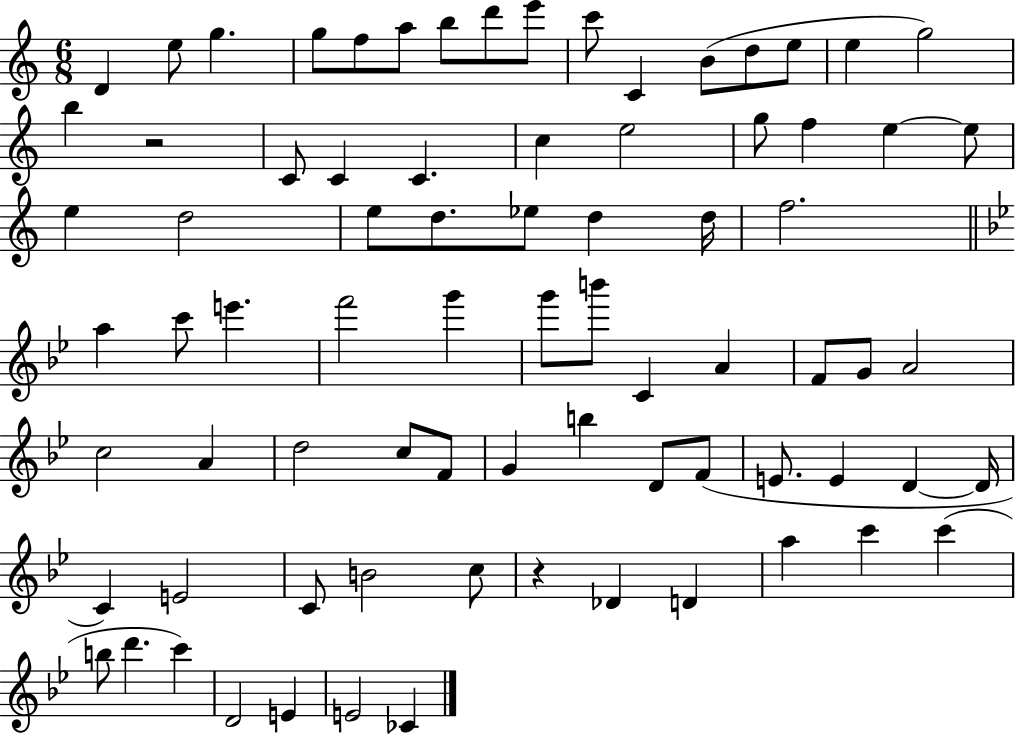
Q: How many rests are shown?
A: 2